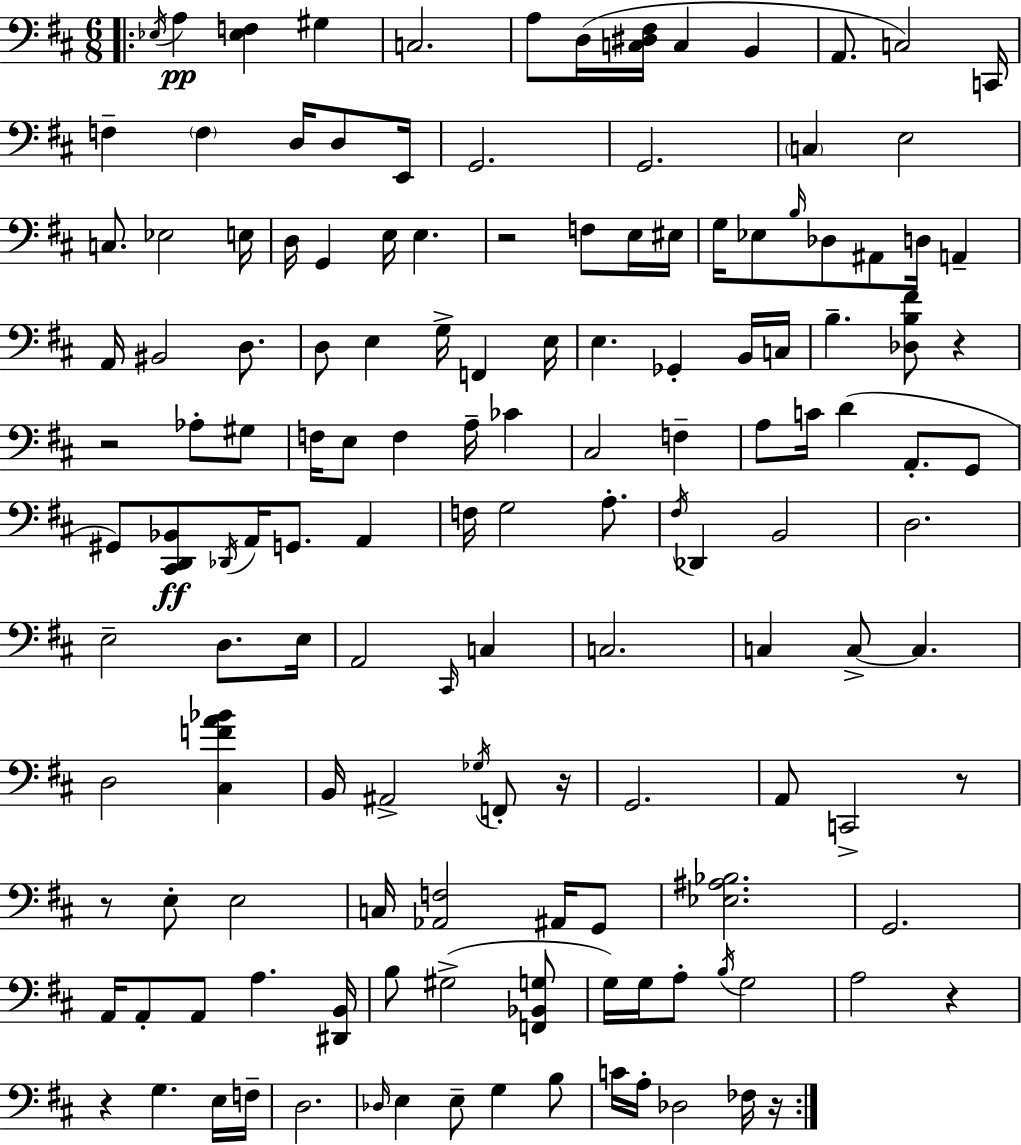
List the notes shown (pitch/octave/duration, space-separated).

{Eb3/s} A3/q [Eb3,F3]/q G#3/q C3/h. A3/e D3/s [C3,D#3,F#3]/s C3/q B2/q A2/e. C3/h C2/s F3/q F3/q D3/s D3/e E2/s G2/h. G2/h. C3/q E3/h C3/e. Eb3/h E3/s D3/s G2/q E3/s E3/q. R/h F3/e E3/s E#3/s G3/s Eb3/e {B3/s} Db3/e A#2/e D3/s A2/q A2/s B#2/h D3/e. D3/e E3/q G3/s F2/q E3/s E3/q. Gb2/q B2/s C3/s B3/q. [Db3,B3,F#4]/e R/q R/h Ab3/e G#3/e F3/s E3/e F3/q A3/s Cb4/q C#3/h F3/q A3/e C4/s D4/q A2/e. G2/e G#2/e [C#2,D2,Bb2]/e {Db2/s} A2/s G2/e. A2/q F3/s G3/h A3/e. {F#3/s} Db2/q B2/h D3/h. E3/h D3/e. E3/s A2/h {C#2/s} C3/q C3/h. C3/q C3/e C3/q. D3/h [C#3,F4,A4,Bb4]/q B2/s A#2/h {Gb3/s} F2/e R/s G2/h. A2/e C2/h R/e R/e E3/e E3/h C3/s [Ab2,F3]/h A#2/s G2/e [Eb3,A#3,Bb3]/h. G2/h. A2/s A2/e A2/e A3/q. [D#2,B2]/s B3/e G#3/h [F2,Bb2,G3]/e G3/s G3/s A3/e {B3/s} G3/h A3/h R/q R/q G3/q. E3/s F3/s D3/h. {Db3/s} E3/q E3/e G3/q B3/e C4/s A3/s Db3/h Fb3/s R/s